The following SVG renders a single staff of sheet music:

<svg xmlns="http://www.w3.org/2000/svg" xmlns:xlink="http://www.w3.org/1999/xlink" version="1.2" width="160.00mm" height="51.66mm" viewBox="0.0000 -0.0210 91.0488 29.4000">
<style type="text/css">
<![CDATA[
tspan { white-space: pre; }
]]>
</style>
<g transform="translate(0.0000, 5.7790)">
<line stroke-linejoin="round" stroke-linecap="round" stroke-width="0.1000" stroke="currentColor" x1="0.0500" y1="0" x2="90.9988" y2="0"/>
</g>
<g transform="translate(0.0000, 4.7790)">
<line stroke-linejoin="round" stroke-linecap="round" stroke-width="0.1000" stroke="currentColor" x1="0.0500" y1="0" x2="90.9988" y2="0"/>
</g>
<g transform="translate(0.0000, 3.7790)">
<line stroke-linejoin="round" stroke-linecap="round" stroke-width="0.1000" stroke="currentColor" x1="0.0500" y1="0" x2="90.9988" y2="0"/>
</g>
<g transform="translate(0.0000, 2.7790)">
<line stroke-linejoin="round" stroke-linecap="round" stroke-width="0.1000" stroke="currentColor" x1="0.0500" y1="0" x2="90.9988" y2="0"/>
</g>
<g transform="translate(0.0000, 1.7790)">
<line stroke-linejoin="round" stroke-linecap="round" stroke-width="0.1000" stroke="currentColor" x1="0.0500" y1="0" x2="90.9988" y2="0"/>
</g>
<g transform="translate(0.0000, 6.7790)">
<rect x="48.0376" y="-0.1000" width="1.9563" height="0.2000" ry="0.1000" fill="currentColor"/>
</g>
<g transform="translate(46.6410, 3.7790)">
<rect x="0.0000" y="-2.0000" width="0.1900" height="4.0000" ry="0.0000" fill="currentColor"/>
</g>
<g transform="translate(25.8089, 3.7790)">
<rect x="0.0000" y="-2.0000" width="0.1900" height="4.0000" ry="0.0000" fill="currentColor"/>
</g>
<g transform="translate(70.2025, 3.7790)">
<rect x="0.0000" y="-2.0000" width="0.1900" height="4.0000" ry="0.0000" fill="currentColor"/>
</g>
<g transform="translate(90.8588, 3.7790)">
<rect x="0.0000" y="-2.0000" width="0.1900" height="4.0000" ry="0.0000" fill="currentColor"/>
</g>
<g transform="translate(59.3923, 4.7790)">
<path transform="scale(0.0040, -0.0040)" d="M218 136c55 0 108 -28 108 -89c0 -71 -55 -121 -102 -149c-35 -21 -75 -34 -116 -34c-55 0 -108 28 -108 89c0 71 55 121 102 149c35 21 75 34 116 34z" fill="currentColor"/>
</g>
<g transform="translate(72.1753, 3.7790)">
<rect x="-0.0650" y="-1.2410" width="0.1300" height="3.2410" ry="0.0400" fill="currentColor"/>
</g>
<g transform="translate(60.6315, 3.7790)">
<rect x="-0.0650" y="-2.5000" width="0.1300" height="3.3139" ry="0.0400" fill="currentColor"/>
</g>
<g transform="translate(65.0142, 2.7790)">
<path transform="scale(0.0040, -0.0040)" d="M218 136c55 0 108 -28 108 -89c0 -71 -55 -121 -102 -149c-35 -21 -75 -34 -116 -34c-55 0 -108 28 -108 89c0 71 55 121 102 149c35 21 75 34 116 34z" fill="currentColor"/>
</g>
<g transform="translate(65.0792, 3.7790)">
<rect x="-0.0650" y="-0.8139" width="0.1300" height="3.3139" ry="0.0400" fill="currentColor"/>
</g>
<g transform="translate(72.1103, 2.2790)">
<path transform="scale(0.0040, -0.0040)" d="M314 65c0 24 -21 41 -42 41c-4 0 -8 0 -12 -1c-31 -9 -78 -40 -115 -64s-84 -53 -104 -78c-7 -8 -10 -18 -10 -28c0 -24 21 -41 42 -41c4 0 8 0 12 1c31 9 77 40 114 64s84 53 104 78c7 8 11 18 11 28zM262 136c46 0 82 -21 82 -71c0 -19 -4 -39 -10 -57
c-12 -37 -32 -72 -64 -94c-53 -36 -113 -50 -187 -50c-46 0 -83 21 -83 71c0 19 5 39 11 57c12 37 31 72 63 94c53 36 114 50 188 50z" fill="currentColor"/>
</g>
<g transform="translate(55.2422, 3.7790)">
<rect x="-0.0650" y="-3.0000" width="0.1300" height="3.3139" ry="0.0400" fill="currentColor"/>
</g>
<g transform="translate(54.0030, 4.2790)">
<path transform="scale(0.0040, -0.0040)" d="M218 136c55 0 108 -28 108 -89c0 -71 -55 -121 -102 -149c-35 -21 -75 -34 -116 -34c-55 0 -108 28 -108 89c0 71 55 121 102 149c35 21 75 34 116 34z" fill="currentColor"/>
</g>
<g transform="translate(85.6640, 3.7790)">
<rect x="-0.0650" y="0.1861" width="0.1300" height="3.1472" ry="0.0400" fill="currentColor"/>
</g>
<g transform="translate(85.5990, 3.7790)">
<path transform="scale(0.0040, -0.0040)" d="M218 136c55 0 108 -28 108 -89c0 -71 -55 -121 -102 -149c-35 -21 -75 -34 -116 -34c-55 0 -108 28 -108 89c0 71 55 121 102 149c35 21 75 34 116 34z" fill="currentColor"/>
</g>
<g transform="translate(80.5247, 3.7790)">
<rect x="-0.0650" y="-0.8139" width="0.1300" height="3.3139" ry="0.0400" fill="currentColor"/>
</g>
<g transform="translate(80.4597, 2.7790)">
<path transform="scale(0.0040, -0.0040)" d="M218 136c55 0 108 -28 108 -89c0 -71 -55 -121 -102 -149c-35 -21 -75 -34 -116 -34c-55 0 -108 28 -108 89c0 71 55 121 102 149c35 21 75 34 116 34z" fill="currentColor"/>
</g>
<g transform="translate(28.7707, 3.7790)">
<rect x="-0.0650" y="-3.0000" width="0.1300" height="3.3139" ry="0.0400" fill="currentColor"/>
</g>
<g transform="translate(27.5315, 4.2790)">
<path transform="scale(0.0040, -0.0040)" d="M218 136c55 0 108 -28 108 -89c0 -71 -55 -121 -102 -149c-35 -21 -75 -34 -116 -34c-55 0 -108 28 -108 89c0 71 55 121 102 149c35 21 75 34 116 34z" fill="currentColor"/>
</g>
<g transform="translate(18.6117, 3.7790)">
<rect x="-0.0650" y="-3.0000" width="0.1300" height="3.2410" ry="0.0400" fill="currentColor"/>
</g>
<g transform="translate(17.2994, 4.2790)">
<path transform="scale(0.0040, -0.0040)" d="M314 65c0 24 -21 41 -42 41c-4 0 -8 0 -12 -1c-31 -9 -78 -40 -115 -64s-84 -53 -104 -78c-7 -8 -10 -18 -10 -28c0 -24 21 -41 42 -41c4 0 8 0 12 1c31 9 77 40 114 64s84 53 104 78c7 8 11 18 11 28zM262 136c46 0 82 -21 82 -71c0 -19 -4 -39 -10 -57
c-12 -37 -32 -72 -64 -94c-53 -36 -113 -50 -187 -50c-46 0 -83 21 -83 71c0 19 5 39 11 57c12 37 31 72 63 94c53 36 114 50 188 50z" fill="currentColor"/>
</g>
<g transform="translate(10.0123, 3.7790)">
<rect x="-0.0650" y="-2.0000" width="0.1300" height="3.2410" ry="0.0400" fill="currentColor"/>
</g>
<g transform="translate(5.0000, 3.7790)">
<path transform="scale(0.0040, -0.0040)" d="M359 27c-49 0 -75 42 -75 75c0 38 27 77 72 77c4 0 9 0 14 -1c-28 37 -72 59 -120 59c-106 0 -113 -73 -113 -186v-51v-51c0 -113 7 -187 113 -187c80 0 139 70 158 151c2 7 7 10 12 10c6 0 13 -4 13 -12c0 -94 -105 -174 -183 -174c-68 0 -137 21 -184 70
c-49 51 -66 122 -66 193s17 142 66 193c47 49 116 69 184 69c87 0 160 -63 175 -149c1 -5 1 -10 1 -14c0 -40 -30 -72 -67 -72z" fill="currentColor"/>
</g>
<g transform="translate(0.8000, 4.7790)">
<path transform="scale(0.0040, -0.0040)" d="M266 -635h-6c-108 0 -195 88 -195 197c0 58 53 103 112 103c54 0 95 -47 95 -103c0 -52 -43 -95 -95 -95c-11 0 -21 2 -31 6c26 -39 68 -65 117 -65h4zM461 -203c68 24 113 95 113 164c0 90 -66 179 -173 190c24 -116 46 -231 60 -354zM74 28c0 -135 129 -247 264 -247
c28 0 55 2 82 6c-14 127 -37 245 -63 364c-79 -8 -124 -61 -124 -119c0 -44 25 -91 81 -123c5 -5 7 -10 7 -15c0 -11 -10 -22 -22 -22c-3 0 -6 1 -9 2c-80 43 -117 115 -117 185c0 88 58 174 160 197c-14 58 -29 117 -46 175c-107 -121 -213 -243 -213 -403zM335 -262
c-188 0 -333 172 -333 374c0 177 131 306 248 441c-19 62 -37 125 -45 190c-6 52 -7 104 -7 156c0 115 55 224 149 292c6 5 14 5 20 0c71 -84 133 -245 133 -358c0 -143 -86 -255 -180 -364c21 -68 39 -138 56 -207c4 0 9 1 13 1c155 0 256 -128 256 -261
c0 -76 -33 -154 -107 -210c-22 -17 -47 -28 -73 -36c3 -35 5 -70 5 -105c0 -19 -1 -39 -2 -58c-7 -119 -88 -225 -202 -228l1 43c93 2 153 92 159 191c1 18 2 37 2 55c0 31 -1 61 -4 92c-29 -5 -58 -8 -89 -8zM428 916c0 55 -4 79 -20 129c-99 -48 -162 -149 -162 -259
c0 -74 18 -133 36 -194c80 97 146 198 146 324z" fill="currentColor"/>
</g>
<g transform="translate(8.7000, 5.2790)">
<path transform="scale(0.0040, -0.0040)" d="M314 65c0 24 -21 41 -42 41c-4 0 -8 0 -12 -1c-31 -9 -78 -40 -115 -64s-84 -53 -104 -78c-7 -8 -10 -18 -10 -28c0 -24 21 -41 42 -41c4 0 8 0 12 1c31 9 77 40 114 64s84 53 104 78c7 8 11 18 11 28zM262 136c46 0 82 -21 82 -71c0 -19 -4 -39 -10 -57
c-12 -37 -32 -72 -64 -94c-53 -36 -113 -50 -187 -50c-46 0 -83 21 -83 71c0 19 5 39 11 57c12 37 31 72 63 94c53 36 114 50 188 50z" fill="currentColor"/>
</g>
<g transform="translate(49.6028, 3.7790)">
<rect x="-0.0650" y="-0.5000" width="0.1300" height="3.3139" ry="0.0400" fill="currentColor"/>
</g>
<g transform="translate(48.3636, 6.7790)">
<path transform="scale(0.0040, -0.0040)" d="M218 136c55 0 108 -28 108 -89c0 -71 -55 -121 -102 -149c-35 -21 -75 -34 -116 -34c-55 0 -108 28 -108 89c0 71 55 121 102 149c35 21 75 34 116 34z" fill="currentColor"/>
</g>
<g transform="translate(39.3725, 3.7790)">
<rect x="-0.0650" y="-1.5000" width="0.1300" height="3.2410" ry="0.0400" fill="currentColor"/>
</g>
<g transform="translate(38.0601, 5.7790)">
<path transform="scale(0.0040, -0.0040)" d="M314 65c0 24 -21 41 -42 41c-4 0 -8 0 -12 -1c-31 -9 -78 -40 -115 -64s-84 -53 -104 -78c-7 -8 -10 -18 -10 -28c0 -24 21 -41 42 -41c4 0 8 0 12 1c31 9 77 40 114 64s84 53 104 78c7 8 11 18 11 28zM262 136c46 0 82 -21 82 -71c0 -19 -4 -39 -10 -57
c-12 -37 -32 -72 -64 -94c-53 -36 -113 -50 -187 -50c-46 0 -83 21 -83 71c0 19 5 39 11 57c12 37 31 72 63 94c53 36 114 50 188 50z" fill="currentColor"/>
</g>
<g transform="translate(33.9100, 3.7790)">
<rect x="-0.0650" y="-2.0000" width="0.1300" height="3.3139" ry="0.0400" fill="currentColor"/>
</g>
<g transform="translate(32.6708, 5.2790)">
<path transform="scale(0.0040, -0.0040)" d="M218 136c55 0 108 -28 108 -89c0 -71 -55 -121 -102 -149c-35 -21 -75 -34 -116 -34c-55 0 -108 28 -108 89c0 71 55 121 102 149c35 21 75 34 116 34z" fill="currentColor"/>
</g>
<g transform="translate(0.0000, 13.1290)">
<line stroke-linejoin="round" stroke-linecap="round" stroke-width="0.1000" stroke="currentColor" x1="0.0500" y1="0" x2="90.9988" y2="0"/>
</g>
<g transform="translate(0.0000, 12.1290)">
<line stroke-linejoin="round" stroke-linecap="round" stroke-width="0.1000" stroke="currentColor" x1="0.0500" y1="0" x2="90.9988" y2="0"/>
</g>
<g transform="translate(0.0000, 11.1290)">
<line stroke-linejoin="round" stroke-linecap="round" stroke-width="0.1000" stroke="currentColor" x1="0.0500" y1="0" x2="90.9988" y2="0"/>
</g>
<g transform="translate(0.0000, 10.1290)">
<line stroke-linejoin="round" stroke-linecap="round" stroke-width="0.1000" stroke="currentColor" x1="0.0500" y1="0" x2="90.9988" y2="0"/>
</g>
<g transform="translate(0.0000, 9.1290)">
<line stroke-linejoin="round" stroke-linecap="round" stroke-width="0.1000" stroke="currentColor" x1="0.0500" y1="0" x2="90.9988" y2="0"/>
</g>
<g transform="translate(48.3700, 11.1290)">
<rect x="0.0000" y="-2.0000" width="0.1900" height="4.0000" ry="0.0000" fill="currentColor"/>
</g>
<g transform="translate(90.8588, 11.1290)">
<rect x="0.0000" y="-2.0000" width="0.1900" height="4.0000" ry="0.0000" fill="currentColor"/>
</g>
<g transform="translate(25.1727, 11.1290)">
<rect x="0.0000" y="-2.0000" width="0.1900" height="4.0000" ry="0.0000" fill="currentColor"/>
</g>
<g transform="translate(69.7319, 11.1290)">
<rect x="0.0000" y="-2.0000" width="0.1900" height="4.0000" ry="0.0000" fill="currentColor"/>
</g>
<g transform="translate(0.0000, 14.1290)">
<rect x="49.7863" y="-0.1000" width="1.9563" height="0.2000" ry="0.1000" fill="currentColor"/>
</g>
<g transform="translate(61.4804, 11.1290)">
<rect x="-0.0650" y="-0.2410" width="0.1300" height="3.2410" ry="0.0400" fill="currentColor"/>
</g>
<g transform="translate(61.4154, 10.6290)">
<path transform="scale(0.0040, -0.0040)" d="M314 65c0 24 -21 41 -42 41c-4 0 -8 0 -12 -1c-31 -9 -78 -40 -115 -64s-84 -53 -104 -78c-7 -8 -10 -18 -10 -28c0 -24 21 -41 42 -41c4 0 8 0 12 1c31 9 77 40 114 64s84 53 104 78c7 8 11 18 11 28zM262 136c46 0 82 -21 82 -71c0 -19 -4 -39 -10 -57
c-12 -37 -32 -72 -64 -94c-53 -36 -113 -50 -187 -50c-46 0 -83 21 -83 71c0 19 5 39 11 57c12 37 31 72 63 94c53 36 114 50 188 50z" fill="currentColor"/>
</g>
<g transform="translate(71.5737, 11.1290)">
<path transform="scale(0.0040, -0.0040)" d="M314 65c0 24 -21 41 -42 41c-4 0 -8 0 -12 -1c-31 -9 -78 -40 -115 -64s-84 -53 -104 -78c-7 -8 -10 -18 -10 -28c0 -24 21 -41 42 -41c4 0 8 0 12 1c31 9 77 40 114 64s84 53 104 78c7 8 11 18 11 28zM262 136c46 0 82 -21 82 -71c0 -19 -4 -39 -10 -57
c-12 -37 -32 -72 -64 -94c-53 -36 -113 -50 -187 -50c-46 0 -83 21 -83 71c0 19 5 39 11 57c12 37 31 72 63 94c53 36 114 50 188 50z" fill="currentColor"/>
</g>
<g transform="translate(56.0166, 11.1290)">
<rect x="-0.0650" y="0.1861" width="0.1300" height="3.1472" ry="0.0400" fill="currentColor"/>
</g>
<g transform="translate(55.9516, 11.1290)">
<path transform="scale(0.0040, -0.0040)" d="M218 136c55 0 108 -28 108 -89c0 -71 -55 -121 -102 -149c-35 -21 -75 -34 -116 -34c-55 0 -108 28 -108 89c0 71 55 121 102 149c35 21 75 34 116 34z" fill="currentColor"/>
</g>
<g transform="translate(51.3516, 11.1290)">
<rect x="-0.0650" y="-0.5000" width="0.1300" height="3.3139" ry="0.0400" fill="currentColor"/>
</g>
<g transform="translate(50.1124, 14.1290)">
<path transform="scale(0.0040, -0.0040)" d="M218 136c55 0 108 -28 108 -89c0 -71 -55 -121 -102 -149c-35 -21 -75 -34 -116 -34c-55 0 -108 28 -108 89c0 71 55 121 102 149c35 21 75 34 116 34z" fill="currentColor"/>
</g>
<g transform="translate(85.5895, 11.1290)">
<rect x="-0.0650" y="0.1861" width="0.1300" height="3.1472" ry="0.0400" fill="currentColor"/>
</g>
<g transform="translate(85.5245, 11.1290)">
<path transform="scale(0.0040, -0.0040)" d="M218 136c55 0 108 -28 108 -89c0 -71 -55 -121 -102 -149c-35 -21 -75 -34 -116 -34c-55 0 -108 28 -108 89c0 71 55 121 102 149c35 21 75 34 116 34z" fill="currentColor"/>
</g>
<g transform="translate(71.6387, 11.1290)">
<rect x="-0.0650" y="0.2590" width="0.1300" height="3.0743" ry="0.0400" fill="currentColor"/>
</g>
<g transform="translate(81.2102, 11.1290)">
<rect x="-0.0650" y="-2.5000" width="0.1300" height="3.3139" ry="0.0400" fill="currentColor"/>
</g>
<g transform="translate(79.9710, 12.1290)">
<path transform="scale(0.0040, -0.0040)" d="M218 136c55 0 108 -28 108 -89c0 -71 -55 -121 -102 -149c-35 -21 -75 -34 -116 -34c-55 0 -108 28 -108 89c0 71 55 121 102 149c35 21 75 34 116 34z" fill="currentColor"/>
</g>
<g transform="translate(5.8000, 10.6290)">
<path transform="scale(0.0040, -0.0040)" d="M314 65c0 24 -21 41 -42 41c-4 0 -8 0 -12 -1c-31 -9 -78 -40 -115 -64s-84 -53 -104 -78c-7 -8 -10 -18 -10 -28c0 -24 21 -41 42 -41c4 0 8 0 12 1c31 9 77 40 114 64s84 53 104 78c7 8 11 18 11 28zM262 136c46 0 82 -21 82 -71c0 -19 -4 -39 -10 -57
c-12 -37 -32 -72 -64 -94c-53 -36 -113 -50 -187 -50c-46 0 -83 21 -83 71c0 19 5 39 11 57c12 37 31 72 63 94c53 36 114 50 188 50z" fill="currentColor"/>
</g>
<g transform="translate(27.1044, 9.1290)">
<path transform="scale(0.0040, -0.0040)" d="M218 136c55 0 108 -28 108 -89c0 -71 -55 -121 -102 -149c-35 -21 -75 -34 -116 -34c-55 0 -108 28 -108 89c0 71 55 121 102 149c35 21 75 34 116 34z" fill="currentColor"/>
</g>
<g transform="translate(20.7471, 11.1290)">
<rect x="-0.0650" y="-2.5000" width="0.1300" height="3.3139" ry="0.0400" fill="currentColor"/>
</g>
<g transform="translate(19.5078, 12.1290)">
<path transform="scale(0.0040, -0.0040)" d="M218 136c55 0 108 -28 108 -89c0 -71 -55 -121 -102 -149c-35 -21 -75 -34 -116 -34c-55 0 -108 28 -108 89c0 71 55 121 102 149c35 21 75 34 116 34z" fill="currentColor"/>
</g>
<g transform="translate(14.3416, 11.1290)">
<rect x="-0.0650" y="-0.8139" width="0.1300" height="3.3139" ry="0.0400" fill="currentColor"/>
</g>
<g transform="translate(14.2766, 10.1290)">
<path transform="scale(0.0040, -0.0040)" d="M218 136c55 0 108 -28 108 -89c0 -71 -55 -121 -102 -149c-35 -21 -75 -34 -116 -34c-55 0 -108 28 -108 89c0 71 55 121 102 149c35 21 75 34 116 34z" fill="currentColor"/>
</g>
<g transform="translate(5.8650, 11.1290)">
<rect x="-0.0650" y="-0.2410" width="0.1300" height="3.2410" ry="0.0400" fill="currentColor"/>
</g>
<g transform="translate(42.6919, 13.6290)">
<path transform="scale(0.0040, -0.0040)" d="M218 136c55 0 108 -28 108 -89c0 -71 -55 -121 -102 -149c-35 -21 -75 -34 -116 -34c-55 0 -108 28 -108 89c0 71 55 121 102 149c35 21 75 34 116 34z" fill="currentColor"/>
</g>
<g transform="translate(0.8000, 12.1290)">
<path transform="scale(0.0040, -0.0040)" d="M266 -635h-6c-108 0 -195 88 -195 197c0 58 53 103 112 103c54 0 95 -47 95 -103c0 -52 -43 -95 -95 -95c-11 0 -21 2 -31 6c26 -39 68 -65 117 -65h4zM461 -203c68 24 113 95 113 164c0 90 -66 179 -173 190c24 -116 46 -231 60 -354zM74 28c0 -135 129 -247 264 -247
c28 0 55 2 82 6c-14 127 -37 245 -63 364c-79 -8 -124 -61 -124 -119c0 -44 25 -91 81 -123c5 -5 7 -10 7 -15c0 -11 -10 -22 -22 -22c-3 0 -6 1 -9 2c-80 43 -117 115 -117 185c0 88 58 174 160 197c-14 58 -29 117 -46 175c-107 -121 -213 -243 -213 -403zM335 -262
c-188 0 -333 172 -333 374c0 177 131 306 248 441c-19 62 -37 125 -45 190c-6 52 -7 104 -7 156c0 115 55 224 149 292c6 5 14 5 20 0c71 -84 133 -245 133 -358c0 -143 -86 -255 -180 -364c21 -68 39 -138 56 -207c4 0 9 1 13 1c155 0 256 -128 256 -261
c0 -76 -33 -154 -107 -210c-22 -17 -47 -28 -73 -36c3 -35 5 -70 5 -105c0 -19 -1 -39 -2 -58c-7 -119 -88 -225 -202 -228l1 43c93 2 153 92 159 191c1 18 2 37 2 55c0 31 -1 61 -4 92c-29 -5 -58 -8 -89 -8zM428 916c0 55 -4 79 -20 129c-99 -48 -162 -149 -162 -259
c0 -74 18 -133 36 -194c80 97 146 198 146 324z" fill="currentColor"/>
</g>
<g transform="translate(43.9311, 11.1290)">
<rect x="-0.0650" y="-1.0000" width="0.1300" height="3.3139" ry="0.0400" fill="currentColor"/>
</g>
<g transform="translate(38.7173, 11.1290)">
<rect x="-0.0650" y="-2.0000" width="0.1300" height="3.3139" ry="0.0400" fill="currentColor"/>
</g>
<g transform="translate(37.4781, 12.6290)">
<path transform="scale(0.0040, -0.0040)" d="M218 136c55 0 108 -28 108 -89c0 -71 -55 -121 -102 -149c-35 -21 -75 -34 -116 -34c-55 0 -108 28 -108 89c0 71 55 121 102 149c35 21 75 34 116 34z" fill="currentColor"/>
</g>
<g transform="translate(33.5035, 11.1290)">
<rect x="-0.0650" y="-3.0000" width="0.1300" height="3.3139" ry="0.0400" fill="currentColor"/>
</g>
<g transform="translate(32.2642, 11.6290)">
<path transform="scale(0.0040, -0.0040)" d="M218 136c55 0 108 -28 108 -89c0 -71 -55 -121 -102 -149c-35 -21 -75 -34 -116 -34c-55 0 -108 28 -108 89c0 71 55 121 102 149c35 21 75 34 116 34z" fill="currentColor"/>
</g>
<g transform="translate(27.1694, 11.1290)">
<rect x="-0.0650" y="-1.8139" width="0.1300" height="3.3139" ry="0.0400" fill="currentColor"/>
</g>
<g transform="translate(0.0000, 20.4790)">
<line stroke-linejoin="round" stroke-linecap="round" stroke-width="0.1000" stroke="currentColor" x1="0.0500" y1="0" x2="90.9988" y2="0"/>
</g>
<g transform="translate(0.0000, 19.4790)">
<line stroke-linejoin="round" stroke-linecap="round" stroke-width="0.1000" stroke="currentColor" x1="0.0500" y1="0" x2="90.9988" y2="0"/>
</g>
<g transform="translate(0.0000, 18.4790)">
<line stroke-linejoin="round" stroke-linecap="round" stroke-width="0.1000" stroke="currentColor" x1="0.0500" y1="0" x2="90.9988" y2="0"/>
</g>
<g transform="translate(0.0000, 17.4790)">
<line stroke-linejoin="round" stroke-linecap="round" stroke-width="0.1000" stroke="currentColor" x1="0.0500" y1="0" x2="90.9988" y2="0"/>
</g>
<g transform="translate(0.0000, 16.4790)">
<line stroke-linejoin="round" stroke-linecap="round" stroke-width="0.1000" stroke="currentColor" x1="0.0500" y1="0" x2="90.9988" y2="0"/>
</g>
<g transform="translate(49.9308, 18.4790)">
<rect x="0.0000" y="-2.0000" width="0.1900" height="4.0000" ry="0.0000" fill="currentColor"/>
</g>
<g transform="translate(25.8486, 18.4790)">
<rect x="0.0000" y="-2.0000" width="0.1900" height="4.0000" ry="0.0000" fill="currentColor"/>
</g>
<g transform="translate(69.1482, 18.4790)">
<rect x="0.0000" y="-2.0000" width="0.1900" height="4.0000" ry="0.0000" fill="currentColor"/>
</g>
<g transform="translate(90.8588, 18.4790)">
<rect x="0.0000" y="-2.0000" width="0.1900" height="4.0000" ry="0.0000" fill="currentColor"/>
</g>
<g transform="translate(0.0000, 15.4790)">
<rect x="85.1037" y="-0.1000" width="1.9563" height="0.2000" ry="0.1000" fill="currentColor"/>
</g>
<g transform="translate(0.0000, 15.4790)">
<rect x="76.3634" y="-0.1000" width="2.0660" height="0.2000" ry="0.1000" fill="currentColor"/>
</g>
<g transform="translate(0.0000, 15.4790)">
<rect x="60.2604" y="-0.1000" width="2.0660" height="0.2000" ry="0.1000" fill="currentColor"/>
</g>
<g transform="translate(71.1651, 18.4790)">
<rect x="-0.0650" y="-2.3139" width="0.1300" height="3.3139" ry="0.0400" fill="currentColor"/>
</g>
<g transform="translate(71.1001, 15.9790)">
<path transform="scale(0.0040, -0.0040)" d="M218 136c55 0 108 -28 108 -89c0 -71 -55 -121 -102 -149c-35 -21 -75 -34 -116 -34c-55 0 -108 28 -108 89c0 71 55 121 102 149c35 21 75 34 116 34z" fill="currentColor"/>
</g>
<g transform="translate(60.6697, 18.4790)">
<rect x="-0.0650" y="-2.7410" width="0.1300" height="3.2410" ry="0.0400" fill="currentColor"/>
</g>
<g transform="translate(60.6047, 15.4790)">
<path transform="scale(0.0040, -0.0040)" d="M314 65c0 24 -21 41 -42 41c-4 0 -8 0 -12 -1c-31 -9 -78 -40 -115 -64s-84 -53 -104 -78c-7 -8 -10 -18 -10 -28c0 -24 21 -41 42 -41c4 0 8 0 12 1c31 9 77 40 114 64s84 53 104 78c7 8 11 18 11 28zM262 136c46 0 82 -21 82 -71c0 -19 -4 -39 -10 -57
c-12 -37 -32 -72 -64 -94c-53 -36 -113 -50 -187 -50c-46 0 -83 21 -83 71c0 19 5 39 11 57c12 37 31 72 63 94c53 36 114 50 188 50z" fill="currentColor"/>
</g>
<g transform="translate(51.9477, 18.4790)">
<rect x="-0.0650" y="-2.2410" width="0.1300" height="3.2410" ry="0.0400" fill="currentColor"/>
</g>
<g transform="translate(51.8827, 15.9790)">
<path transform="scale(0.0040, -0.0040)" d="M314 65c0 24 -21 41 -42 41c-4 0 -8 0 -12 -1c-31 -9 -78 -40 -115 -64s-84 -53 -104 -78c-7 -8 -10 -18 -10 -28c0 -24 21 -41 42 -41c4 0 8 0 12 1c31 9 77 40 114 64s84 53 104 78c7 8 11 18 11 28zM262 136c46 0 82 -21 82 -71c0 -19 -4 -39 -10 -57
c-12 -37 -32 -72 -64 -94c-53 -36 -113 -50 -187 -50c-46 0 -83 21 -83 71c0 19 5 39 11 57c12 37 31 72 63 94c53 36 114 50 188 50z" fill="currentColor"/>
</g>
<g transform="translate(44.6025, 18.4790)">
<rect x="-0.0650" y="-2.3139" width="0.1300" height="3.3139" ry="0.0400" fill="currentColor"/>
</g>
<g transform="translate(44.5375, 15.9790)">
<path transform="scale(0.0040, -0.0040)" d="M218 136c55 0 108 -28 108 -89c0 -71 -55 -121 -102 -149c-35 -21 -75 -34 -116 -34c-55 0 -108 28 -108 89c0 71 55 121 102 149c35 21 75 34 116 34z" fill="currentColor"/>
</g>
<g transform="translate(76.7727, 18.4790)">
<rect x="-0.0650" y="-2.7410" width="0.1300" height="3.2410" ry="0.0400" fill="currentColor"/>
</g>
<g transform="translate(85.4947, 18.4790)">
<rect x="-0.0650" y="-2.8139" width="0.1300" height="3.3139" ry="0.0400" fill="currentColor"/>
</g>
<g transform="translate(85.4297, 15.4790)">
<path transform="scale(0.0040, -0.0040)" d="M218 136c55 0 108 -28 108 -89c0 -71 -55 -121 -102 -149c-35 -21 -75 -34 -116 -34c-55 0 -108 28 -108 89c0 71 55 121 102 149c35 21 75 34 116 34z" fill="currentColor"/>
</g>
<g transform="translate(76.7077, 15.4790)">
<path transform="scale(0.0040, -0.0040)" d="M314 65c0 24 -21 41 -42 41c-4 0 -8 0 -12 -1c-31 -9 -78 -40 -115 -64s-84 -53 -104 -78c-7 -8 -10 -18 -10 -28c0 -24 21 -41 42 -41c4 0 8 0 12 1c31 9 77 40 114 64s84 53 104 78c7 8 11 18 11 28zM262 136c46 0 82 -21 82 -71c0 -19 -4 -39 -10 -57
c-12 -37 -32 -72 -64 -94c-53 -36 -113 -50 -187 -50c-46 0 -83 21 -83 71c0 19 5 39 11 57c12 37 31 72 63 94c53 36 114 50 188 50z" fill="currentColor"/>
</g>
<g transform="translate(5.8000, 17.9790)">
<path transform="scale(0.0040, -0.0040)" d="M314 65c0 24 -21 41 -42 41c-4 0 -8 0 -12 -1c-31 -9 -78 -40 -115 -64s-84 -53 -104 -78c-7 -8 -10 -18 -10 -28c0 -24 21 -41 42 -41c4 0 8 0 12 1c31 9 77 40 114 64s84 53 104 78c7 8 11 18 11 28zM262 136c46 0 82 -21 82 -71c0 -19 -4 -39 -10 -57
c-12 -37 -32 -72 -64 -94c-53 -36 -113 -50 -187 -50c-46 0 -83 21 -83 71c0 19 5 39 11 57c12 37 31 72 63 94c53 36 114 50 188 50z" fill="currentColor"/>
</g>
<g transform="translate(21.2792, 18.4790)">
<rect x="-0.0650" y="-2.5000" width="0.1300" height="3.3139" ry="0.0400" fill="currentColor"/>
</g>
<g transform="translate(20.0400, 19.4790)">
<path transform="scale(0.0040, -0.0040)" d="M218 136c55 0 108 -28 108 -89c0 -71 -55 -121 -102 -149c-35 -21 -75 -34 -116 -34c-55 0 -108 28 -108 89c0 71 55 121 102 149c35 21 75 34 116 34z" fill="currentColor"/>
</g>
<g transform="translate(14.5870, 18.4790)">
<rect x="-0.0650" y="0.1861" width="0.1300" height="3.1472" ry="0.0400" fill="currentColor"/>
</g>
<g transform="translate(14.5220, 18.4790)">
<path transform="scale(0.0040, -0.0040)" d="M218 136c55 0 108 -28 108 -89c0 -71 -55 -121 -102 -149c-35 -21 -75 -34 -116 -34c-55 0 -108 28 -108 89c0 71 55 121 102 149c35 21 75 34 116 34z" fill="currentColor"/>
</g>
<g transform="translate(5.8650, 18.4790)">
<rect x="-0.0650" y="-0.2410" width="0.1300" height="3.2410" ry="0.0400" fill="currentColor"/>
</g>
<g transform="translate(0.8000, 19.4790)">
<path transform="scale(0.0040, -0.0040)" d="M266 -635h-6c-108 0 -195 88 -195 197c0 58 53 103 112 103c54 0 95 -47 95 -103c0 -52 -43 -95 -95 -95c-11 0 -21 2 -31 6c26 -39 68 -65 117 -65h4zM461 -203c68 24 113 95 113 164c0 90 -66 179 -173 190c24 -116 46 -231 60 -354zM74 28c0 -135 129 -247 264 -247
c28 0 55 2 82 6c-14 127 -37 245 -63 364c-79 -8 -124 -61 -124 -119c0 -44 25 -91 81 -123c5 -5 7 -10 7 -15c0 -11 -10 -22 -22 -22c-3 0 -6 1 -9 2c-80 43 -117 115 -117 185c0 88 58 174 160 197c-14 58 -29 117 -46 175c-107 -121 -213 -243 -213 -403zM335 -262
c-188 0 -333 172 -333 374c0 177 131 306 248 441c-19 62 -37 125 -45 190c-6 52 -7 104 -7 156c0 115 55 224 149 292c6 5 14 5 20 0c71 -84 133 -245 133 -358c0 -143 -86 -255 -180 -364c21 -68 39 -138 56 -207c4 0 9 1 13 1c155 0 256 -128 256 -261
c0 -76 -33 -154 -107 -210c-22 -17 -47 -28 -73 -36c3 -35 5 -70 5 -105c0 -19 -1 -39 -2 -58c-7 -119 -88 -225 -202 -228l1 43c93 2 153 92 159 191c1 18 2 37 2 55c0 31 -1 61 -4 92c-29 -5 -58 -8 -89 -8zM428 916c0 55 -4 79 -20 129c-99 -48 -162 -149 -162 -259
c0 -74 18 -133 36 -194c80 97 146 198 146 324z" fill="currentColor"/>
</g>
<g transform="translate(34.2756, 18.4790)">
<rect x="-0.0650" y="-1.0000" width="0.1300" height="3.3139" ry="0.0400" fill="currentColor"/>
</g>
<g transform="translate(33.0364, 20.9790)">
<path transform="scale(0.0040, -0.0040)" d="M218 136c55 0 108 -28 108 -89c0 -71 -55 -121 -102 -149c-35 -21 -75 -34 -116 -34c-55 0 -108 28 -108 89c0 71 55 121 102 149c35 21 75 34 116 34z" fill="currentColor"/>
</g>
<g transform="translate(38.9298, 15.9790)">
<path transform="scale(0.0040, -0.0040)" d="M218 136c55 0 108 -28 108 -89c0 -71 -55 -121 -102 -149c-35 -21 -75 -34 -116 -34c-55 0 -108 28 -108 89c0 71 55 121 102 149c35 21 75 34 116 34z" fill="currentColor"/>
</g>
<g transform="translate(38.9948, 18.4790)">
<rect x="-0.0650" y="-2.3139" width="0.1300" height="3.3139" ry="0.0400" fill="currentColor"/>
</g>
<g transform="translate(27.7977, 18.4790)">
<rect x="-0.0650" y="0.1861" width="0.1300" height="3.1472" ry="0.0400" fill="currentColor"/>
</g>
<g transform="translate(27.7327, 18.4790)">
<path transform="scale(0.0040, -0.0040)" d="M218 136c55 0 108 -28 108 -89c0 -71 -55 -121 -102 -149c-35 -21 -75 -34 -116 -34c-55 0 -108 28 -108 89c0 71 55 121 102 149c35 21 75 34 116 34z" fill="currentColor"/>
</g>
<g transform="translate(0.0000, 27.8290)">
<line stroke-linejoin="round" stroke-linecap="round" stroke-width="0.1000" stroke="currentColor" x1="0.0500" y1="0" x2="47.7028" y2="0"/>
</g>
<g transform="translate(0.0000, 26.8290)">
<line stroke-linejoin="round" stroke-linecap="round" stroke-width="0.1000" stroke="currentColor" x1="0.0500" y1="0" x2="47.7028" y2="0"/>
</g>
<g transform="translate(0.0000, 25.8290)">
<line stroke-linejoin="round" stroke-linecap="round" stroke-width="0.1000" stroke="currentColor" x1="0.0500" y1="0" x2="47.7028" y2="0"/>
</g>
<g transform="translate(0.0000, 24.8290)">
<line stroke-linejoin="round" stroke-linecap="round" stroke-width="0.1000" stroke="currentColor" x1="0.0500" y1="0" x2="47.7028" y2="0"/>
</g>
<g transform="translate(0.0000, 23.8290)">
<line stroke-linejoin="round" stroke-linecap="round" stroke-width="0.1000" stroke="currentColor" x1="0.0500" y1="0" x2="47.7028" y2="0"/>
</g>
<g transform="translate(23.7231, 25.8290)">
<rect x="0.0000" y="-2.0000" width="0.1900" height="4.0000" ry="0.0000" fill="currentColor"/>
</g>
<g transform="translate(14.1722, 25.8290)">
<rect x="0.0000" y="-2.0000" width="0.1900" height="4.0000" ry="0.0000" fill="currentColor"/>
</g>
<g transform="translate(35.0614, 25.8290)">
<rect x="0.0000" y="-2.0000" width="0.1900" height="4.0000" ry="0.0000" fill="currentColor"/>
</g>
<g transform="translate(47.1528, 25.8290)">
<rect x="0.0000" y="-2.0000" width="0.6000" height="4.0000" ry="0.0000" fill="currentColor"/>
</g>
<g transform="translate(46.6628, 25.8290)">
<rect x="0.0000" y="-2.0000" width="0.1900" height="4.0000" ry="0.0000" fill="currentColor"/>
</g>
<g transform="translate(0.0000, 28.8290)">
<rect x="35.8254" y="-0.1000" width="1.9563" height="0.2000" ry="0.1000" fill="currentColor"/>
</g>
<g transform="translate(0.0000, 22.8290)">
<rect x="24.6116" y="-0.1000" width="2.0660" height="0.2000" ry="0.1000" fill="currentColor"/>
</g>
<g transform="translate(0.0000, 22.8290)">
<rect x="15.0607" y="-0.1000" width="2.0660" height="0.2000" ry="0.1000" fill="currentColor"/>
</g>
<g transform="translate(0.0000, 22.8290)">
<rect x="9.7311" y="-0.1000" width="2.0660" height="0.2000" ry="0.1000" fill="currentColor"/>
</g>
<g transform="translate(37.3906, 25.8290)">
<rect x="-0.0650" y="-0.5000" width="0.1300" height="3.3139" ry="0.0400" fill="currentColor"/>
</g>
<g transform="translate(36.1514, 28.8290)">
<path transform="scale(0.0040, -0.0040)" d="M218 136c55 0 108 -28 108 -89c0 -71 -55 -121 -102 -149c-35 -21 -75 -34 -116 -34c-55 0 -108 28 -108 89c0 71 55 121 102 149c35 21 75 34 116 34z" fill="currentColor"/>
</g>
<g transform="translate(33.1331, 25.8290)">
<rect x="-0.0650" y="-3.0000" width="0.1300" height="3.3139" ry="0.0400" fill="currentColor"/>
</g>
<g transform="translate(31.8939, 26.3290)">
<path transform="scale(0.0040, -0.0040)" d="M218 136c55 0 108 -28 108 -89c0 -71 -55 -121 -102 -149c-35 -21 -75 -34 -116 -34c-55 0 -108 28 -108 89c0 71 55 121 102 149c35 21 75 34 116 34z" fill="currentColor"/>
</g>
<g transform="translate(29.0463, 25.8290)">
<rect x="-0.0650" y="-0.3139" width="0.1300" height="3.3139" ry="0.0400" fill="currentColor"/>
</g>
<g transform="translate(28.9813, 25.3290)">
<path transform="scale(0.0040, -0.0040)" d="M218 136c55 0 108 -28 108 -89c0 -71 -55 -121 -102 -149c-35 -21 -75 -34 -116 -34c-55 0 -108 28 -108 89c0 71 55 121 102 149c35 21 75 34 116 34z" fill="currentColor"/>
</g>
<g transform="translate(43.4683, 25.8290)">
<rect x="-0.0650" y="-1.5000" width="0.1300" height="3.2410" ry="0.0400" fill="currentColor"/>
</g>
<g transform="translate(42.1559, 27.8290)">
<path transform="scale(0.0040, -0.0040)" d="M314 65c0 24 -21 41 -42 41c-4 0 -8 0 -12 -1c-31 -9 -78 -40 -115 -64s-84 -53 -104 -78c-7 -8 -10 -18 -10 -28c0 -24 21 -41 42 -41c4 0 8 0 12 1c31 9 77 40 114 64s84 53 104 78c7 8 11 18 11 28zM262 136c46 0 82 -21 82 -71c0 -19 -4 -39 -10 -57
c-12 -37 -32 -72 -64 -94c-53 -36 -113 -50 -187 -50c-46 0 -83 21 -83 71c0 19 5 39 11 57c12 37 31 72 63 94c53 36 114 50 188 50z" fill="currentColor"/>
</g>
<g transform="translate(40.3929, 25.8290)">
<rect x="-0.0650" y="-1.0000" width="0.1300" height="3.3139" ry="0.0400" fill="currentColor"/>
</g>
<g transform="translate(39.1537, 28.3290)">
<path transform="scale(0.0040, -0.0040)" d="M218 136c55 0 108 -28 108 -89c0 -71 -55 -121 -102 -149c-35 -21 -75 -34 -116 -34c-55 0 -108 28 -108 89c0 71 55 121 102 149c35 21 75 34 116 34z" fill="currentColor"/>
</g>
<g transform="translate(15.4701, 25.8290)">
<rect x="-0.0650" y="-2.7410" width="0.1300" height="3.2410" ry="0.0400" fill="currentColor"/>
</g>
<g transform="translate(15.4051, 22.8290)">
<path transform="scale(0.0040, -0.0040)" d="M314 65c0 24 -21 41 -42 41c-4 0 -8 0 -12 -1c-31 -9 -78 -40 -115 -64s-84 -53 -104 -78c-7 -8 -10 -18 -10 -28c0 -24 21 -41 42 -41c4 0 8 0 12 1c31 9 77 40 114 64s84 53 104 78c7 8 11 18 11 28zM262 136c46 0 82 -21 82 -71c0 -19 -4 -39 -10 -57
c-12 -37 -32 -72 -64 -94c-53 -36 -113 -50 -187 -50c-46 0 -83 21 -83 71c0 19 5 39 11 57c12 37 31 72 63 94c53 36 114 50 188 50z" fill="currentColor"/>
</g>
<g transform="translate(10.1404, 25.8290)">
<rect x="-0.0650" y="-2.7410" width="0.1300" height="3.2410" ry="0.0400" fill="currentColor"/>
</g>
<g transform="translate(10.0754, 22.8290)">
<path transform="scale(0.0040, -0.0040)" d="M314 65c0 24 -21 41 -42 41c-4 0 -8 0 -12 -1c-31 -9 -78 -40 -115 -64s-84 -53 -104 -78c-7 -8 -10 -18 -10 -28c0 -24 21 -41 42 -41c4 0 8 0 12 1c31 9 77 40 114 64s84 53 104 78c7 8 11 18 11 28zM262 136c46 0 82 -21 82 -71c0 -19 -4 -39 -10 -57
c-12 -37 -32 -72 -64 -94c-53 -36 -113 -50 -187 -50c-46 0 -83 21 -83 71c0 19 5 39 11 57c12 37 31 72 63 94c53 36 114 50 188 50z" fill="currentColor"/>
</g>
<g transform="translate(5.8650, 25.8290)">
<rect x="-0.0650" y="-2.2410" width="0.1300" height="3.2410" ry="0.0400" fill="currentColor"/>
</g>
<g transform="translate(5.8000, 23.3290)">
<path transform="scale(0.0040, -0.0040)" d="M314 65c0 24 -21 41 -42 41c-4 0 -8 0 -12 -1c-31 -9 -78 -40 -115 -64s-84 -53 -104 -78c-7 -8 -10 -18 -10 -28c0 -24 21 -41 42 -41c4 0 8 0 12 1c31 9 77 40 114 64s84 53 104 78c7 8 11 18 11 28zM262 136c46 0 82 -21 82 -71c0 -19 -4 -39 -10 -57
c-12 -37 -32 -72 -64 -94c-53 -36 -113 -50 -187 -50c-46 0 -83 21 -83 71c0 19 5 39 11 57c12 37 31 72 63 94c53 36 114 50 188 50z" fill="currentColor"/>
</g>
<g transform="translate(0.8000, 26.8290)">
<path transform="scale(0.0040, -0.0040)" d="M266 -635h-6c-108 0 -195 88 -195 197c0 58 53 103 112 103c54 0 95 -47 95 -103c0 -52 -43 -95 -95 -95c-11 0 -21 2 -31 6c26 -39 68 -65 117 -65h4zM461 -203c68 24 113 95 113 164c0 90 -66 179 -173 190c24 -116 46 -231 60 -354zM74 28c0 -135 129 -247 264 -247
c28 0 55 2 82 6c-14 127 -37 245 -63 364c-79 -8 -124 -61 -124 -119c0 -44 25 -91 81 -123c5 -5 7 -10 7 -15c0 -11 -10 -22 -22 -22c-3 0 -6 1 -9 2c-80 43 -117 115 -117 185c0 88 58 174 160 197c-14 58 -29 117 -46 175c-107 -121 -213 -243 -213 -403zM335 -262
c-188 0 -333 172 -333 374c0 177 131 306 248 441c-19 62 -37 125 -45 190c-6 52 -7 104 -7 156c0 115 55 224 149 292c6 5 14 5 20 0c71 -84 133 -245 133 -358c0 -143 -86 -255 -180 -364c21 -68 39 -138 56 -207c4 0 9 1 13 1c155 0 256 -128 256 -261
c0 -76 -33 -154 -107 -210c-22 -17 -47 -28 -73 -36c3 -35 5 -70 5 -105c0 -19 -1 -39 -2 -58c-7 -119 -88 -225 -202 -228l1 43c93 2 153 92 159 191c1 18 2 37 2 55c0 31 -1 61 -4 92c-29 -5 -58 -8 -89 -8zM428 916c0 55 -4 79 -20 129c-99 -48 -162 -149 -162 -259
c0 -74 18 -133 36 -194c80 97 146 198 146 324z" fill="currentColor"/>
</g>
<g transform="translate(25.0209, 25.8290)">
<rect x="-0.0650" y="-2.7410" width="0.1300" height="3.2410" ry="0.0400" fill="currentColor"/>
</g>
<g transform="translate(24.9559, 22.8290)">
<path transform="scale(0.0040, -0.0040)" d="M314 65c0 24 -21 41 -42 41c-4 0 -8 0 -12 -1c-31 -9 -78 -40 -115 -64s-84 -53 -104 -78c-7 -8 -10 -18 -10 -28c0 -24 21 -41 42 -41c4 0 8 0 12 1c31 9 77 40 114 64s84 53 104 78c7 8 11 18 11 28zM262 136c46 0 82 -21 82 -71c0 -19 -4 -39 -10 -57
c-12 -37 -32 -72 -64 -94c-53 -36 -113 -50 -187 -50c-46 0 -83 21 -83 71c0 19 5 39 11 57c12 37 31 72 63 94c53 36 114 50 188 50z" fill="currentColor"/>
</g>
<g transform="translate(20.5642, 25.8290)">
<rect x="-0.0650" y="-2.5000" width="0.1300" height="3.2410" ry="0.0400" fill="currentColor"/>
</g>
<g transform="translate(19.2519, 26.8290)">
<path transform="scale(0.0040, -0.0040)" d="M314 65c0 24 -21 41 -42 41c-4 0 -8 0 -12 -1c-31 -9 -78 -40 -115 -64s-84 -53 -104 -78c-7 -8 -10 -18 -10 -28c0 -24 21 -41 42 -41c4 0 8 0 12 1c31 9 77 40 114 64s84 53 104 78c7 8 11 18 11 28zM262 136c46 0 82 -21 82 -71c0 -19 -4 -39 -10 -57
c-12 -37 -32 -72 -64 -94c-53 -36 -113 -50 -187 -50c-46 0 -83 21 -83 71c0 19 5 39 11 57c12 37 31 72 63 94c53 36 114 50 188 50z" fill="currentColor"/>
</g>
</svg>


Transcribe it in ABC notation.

X:1
T:
M:C
L:1/8
K:C
F4 A4 | A2 F2 E4 | C2 A2 G2 d2 | e4 d2 B2 |
c4 d2 G2 | f2 A2 F2 D2 | C2 B2 c4 | B4 G2 B2 |
c4 B2 G2 | B2 D2 g2 g2 | g4 a4 | g2 a4 a2 |
g4 a4 | a4 G4 | a4 c2 A2 | C2 D2 E4 |]